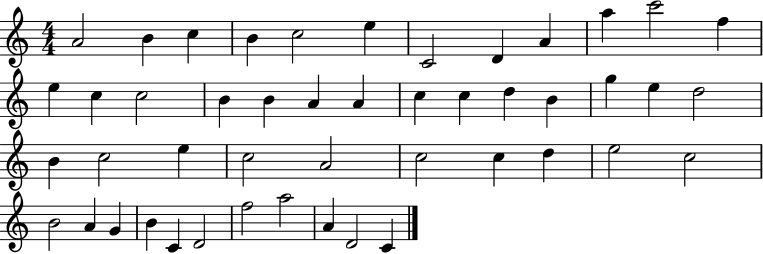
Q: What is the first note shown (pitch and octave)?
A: A4